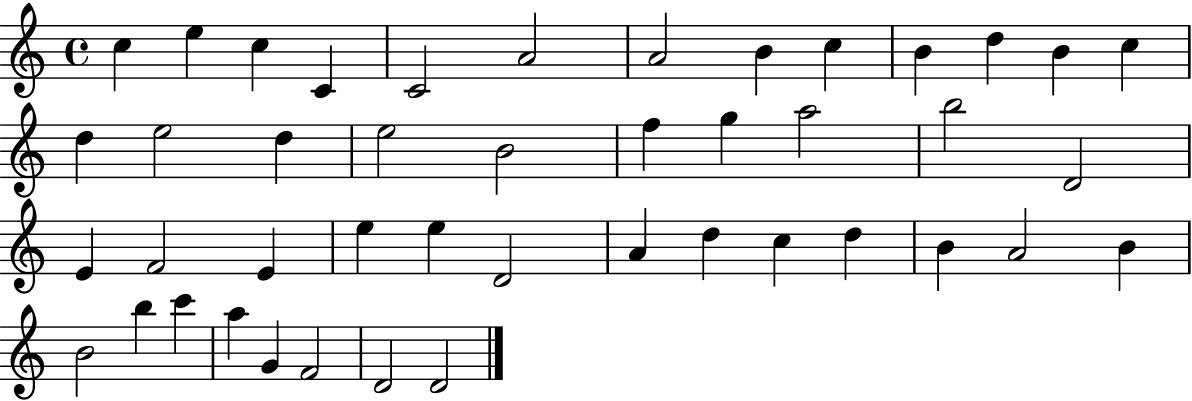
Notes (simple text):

C5/q E5/q C5/q C4/q C4/h A4/h A4/h B4/q C5/q B4/q D5/q B4/q C5/q D5/q E5/h D5/q E5/h B4/h F5/q G5/q A5/h B5/h D4/h E4/q F4/h E4/q E5/q E5/q D4/h A4/q D5/q C5/q D5/q B4/q A4/h B4/q B4/h B5/q C6/q A5/q G4/q F4/h D4/h D4/h